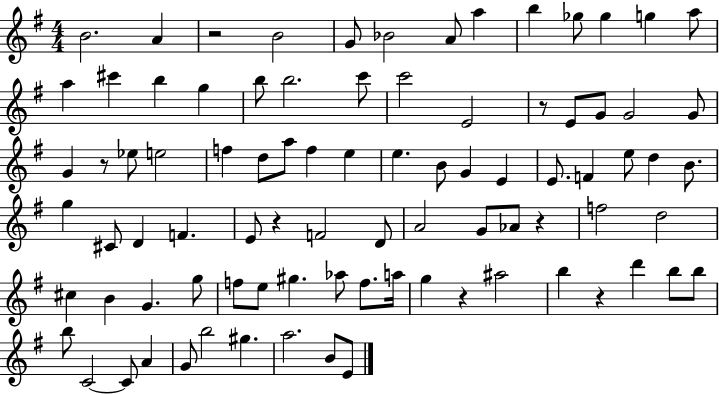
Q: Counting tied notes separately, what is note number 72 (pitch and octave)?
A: C4